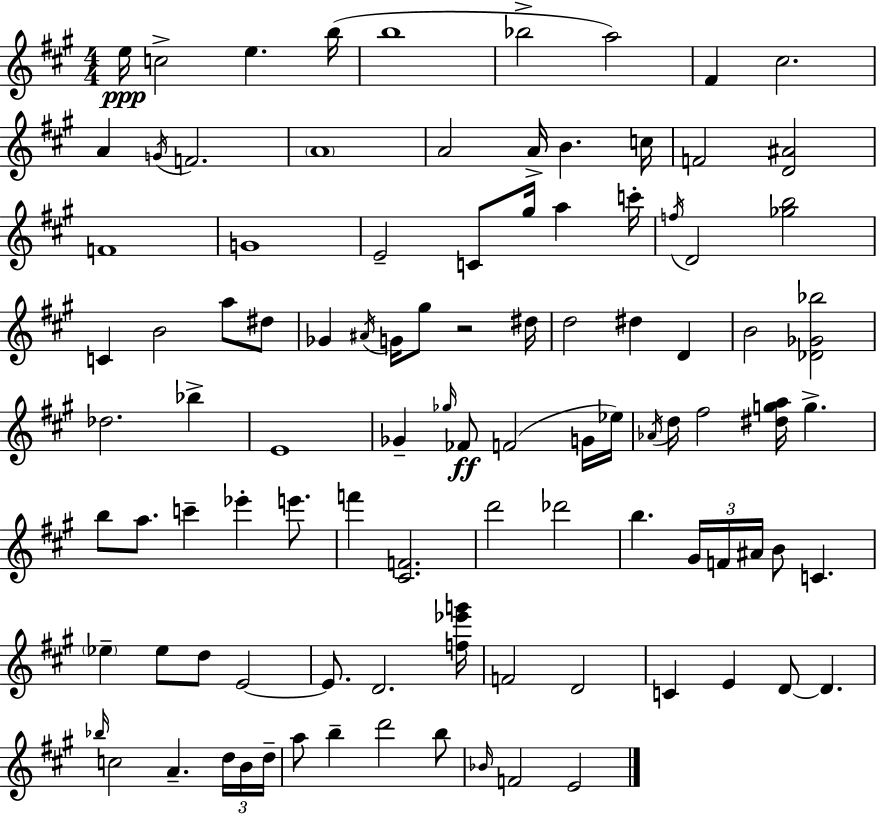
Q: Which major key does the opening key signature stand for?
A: A major